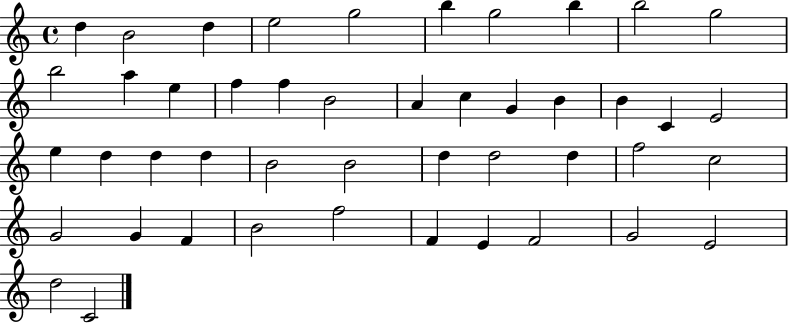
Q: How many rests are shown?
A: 0